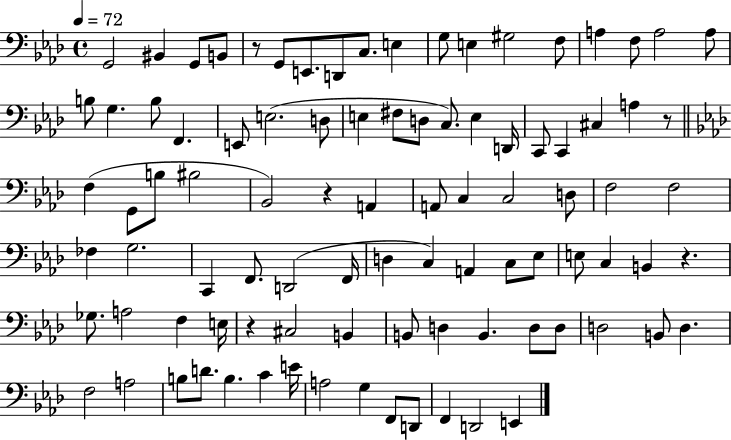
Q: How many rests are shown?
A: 5